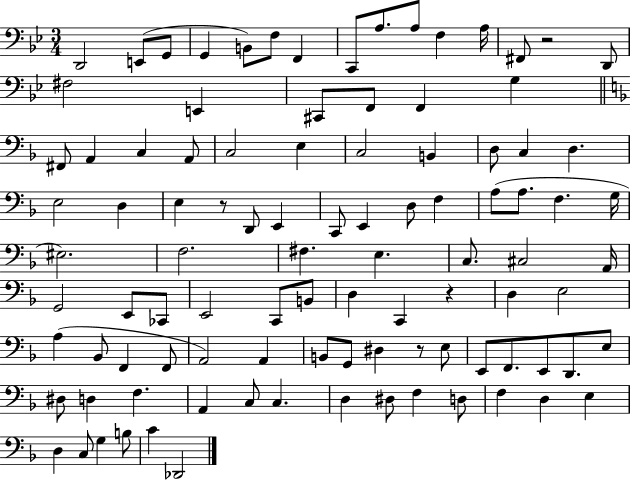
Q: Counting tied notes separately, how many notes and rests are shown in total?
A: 99